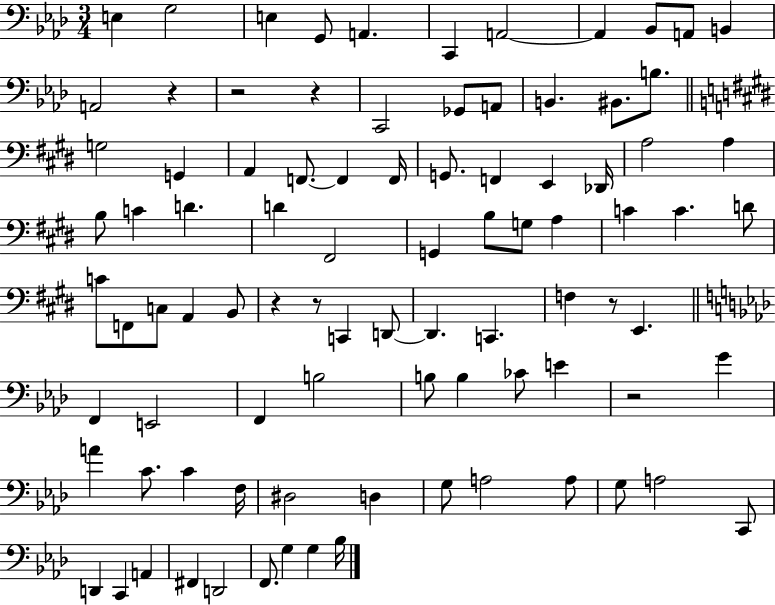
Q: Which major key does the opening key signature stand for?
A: Ab major